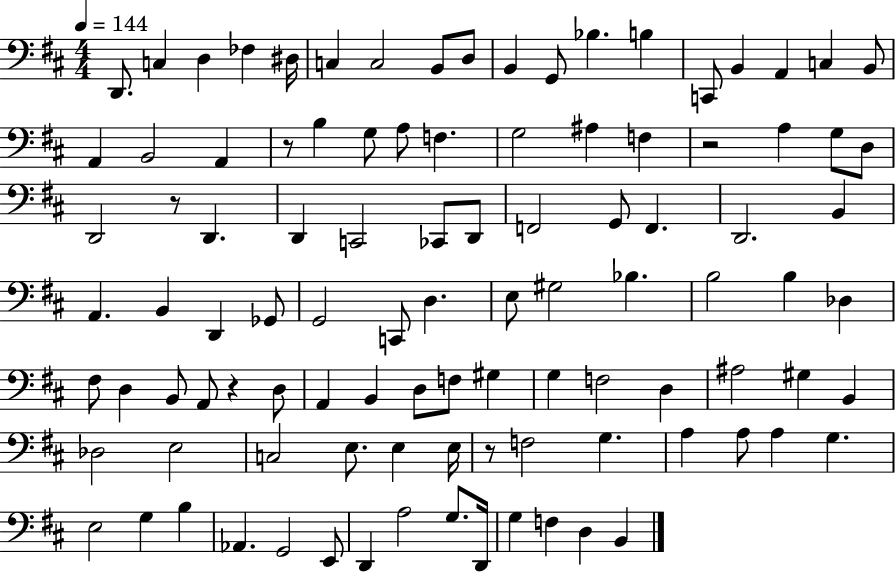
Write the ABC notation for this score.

X:1
T:
M:4/4
L:1/8
Q:1/4=144
K:D clef=bass
D,,3/2 =C,2 D,2 _F,2 ^D,/2 | =C,2 =C,4 B,, D, | B,,2 G,, _B,3 =B,2 | =C,, B,,2 A,,2 =C,2 B,, |
A,,2 B,,4 A,,2 | z B,2 G, A, =F,3 | G,4 ^A,2 =F,2 | z4 A,2 G, D, |
D,,4 z D,,3 | D,,2 =C,,4 _C,, D,, | =F,,4 G,, =F,,3 | D,,6 B,,2 |
A,,3 B,,2 D,,2 _G,, | G,,4 =C,, D,3 | E, ^G,4 _B,3 | B,4 B,2 _D,2 |
F, D,2 B,, A,, z2 D, | A,,2 B,,2 D, =F, ^G,2 | G,2 =F,4 D,2 | ^A,4 ^G,2 B,,2 |
_D,4 E,4 | =C,4 E,3/2 E,2 E,/2 | z =F,4 G,3 | A,2 A, A,2 G,3 |
E,4 G,2 B,2 | _A,,3 G,,4 E,, | D,,2 A,4 G,3/2 D,,/2 | G,2 =F,2 D,2 B,,2 |]